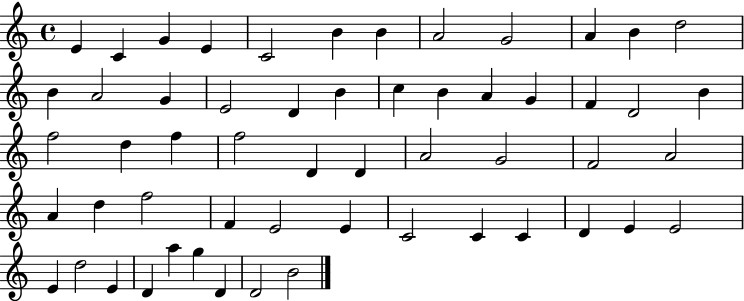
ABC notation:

X:1
T:
M:C
L:1/8
K:C
E2 C2 G2 E2 | C4 B2 B2 | A4 G4 | A2 B2 d4 |
B2 A4 G2 | E4 D2 B2 | c2 B2 A2 G2 | F2 D4 B2 |
f4 d2 f2 | f4 D2 D2 | A4 G4 | F4 A4 |
A2 d2 f4 | F2 E4 E2 | C4 C2 C2 | D2 E2 E4 |
E2 d4 E2 | D2 a2 g2 D2 | D4 B4 |]